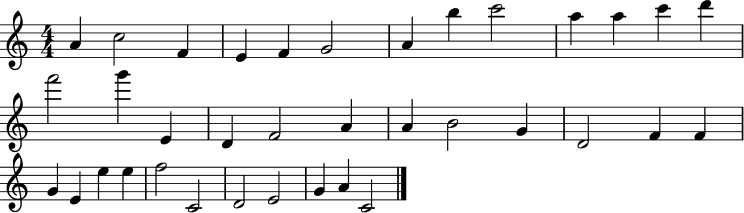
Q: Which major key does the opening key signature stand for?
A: C major